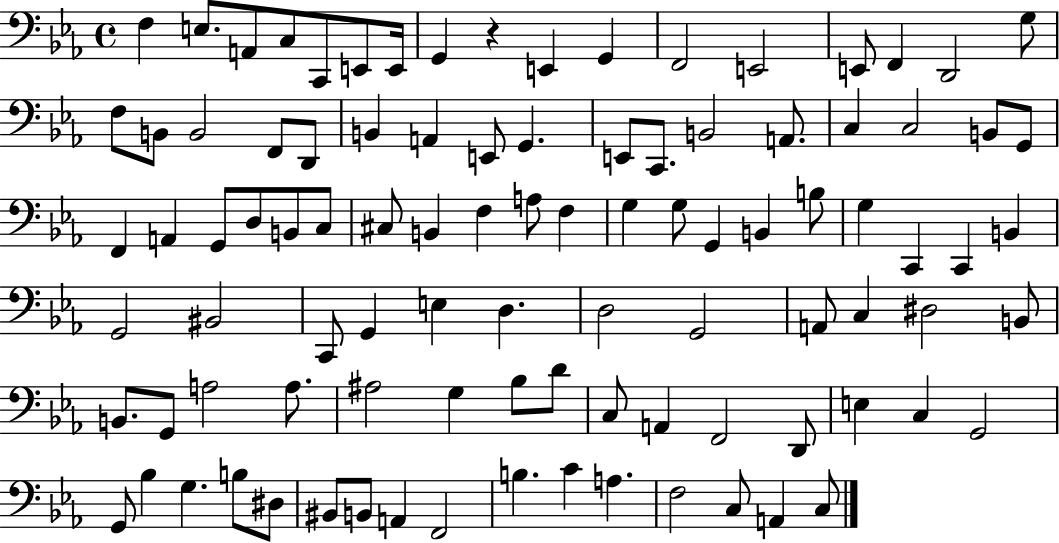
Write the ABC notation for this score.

X:1
T:
M:C
L:1/8
K:Eb clef=bass
F,2 =E,3/2 =A,, C, C,, =E,, =E,,/2 | G,,2 z2 =E,,2 G,,2 | F,,4 =E,,4 | =E,, F,,2 D,,4 G, |
F, =B,, =B,,4 F,, D,, | =B,,2 =A,,2 =E,, G,,3 | =E,, C,,3/2 =B,,4 =A,,3/2 | C,2 C,4 =B,, G,, |
F,,2 =A,,2 G,, D, =B,, C, | ^C, =B,,2 F,2 =A, F,2 | G,2 G, G,,2 =B,,2 =B, | G,2 C,,2 C,,2 =B,,2 |
G,,4 ^B,,4 | C,, G,,2 =E,2 D,3 | D,4 G,,4 | =A,, C,2 ^D,4 =B,, |
=B,,3/2 G,, =A,4 =A,3/2 | ^A,4 G,2 B, D | C, =A,,2 F,,4 D,, | =E,2 C,2 G,,4 |
G,, B,2 G,3 =B, ^D, | ^B,, =B,, =A,,2 F,,4 | =B,3 C2 =A,3 | F,4 C, =A,,2 C, |]